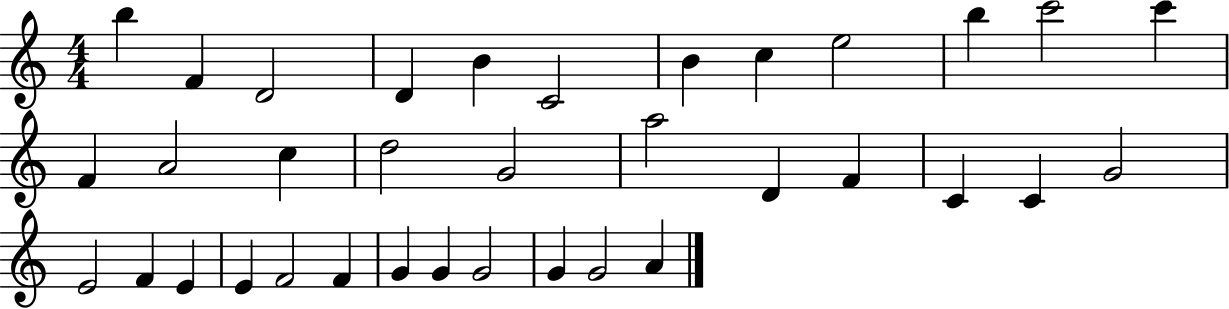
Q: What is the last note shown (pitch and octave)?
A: A4